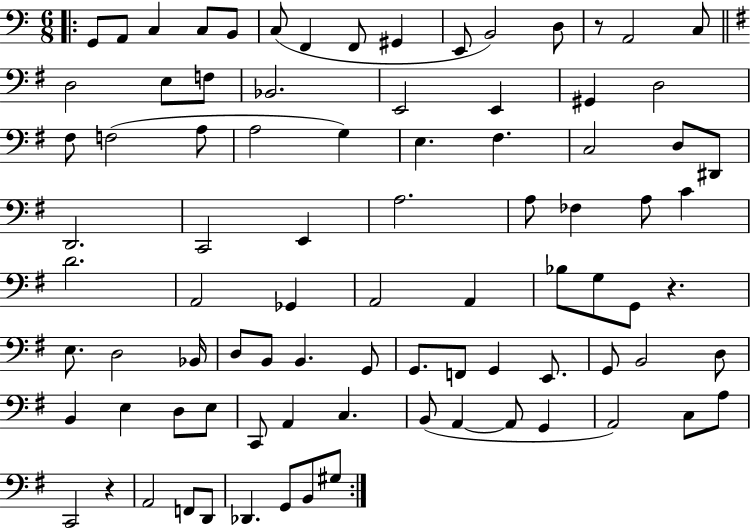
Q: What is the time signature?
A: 6/8